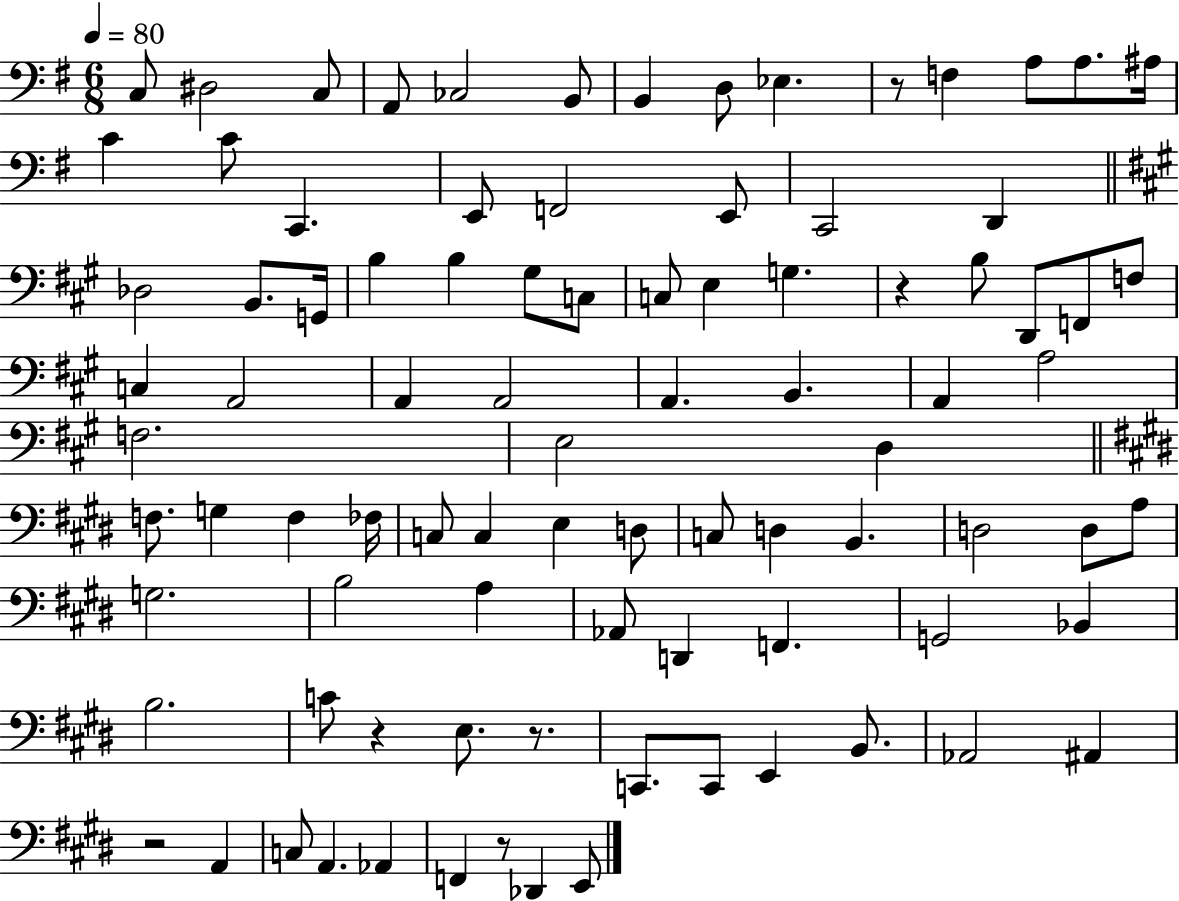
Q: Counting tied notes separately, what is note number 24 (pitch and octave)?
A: G2